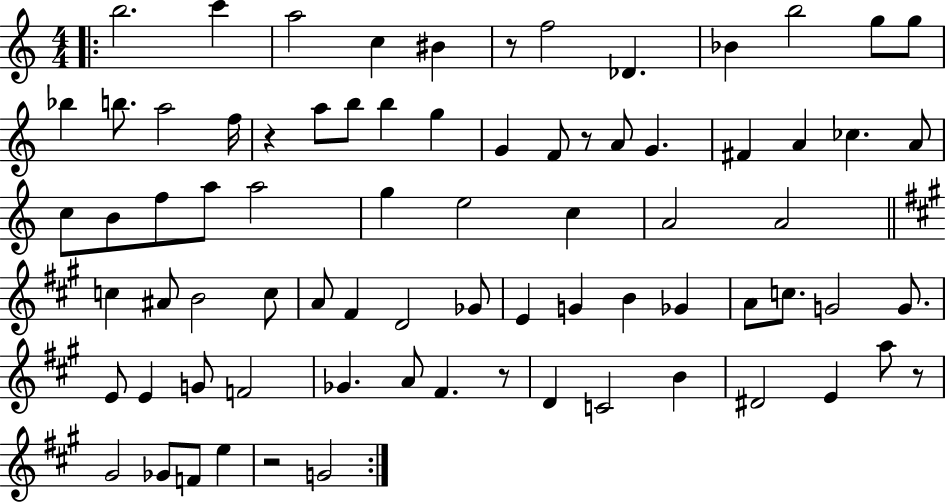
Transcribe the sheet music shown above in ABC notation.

X:1
T:
M:4/4
L:1/8
K:C
|: b6 c'2 | a4 c2 ^B2 | z f4 _D3 | _B2 =b4 g g |
_b2 =b3/2 a4 f/2 | z2 a b b2 g2 | G2 F z A G3 | ^F2 A2 _c3 A |
c B f a a4 | g2 e4 c2 | A4 A4 ||
K:A
=c2 ^A B4 =c | A F2 D4 _G | E2 =G2 B2 _G2 | A =c3/2 =G4 =G3/2 |
E E2 =G =F4 | _G3 A F3 z | D2 =C4 B2 | ^D4 E2 a z |
G4 _G =F e2 | z4 =G4 :|